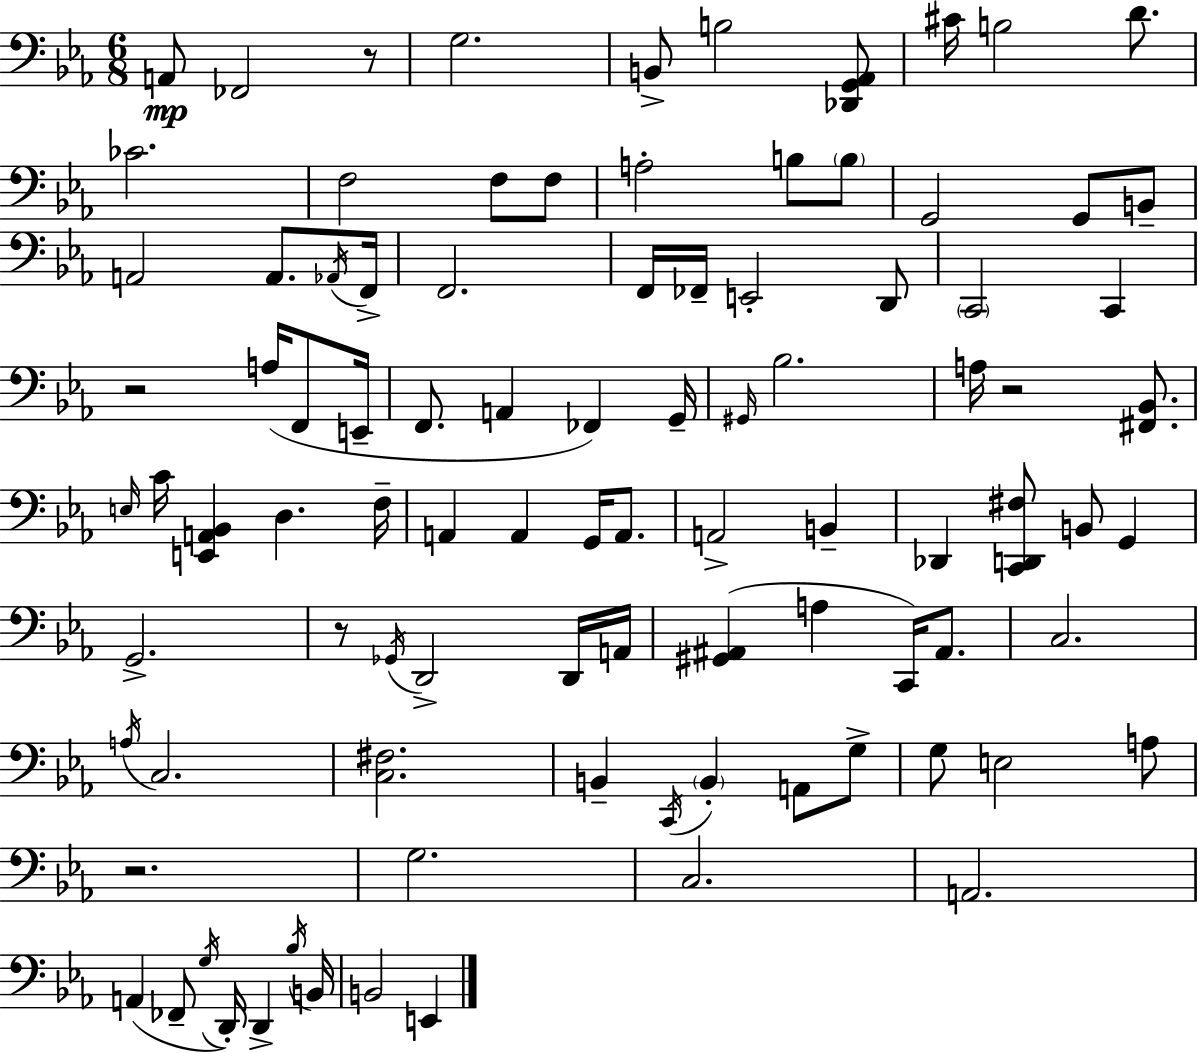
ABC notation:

X:1
T:
M:6/8
L:1/8
K:Cm clef=bass
!mp!=A,, _F,,4 z | G,6 | !accent!=B,, =B,4 [_D,,G,,A,,] | ^C/2 =B,4 D3/2 |
_C6 | F,4 F, F, | .=A,4 =B, =B, | G,,4 G,, !tenuto!=B,, |
=A,,4 =A,,3/2 {/_A,,/2} !accent!F,,/2 | F,,6 | F,,/2 !tenuto!_F,,/2 .=E,,4 D,, | C,,4 C,,2 |
z4 (=A,/2 F,, !tenuto!=E,,/2 | F,,3/2 =A,,2 _F,,2) !tenuto!G,,/2 | {^G,,/2} B,6 | =A,/2 z4 [^F,,B,,]3/2 |
{=E,/2} C/2 [=E,,=A,,B,,]2 D,3 !tenuto!F,/2 | =A,,2 =A,,2 G,,/2 =A,,3/2 | !accent!=A,,4 !tenuto!=B,,2 | _D,,2 [C,,=D,,^F,] =B,, G,,2 |
!accent!G,,6 | z {/_G,,/2} !accent!D,,4 D,,/2 =A,,/2 | ([^G,,^A,,]2 =A,2 C,,/2) ^A,,3/2 | C,6 |
{/=A,/2} C,6 | [C,^F,]6 | !tenuto!=B,,2 {/C,,/2} .=B,,2 =A,, !accent!G, | G, =E,4 =A, |
z6 | G,6 | C,6 | =A,,6 |
(=A,,2 !tenuto!_F,, {/G,/2} .D,,/2) !accent!D,,2 {/B,/2} =B,,/2 | =B,,4 =E,,2 |]